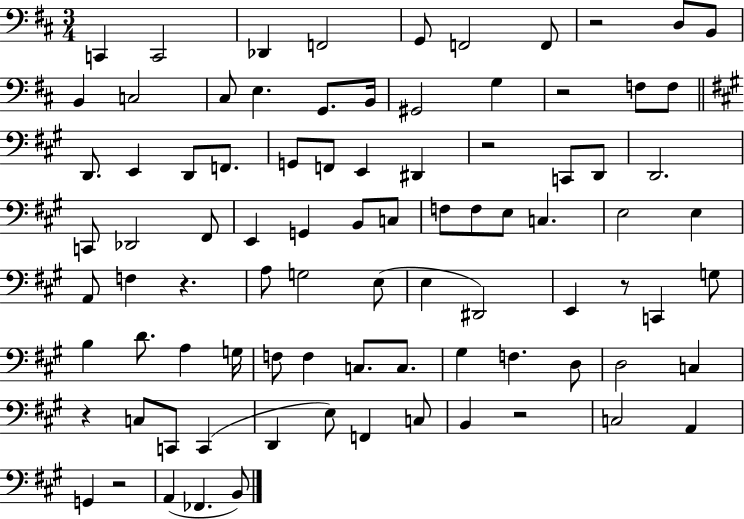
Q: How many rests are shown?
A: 8